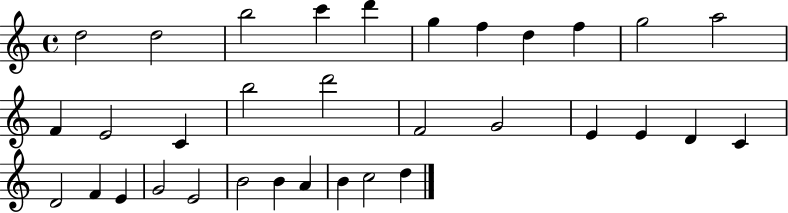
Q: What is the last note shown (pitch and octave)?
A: D5